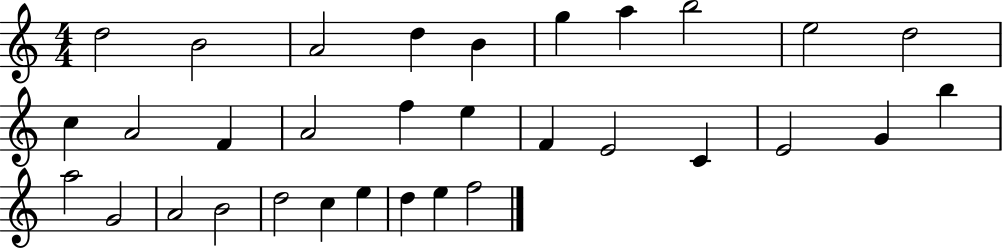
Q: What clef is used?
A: treble